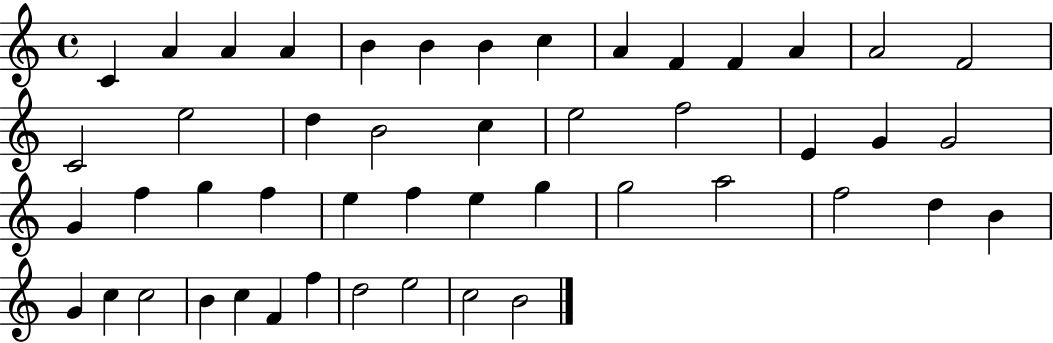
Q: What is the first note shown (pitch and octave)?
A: C4